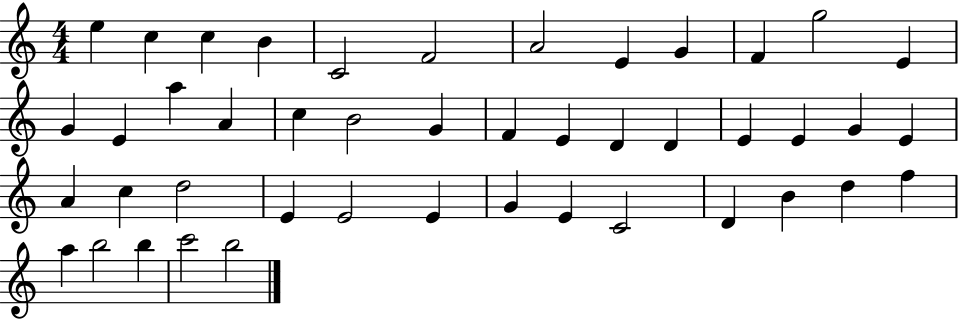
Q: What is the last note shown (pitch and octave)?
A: B5